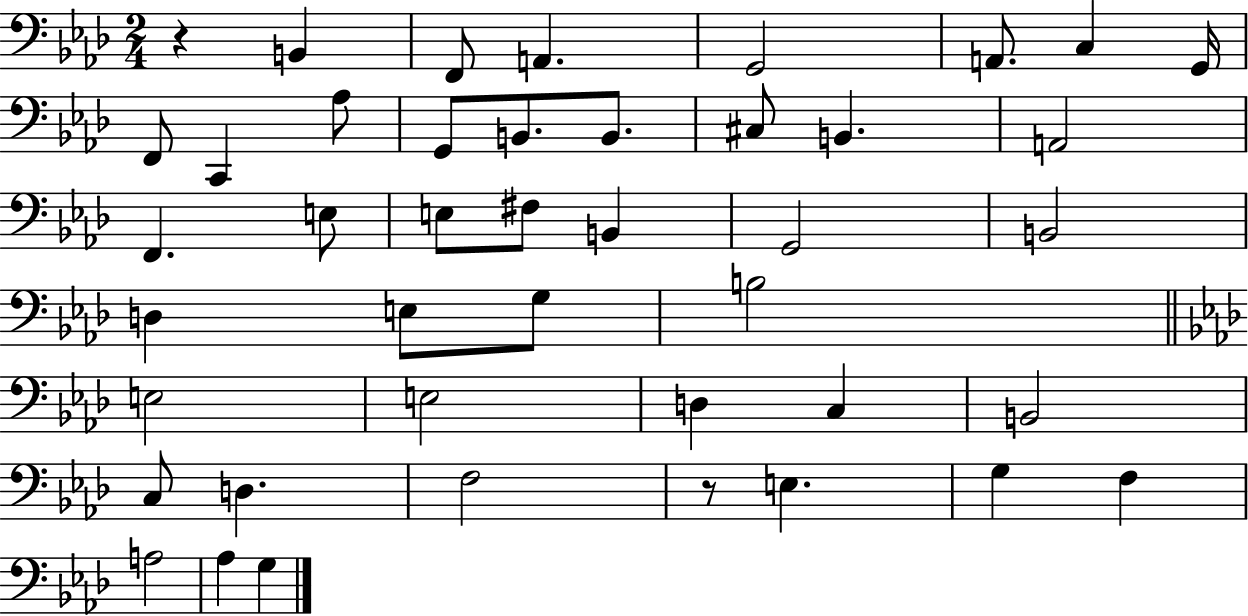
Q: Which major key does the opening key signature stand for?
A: Ab major